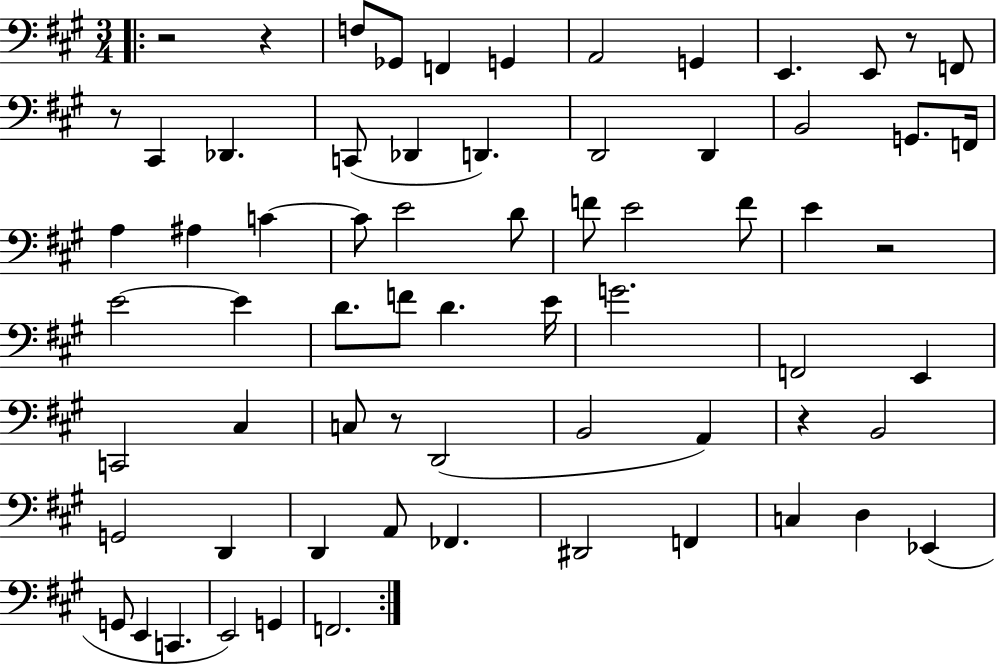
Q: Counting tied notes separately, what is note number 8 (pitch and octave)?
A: E2